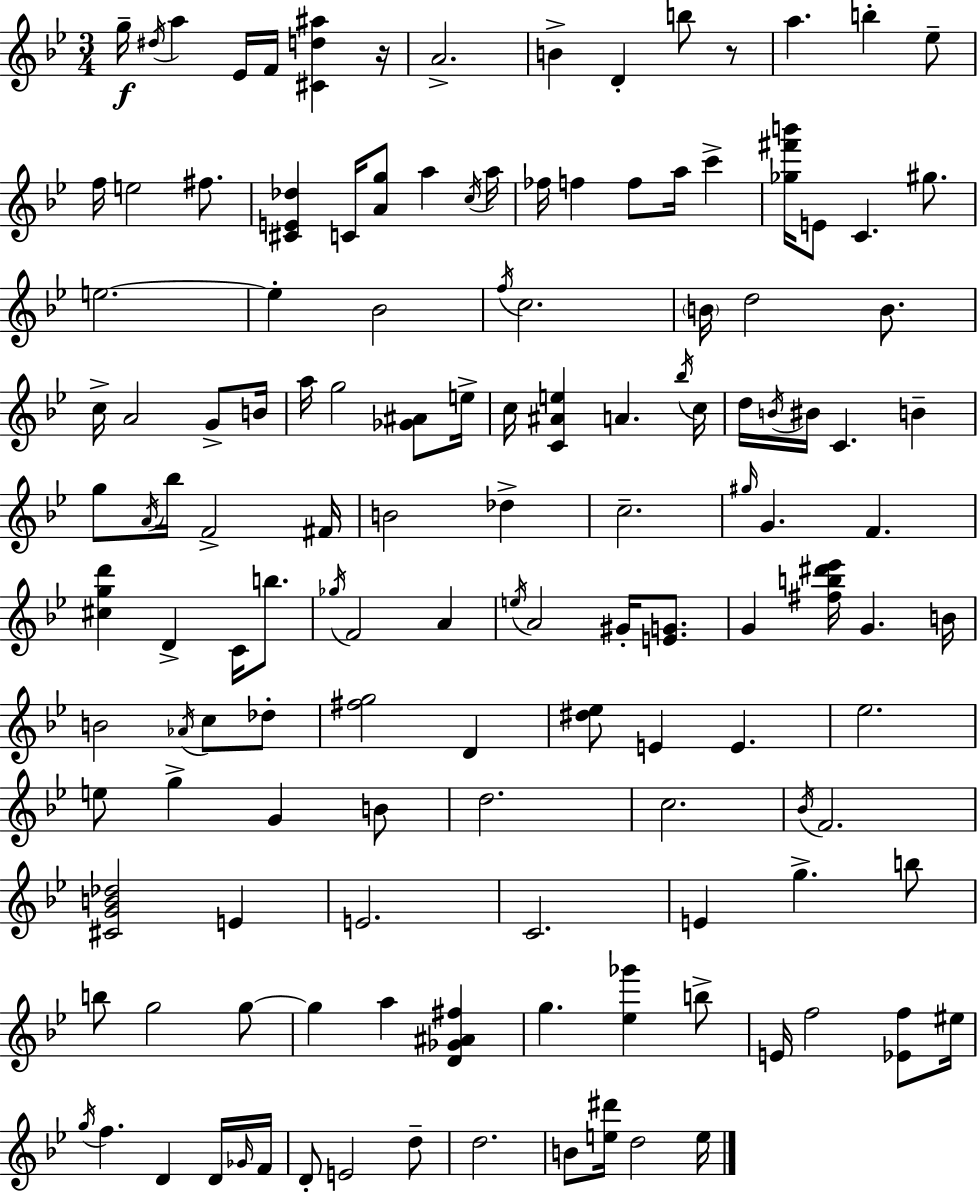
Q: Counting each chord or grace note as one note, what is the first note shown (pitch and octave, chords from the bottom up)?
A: G5